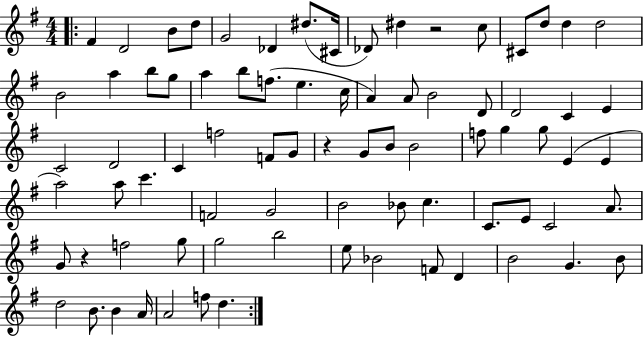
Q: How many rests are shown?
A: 3